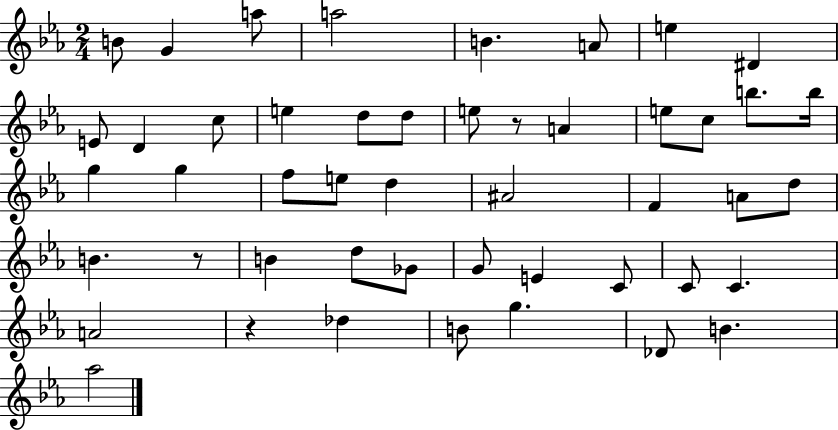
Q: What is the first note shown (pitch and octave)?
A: B4